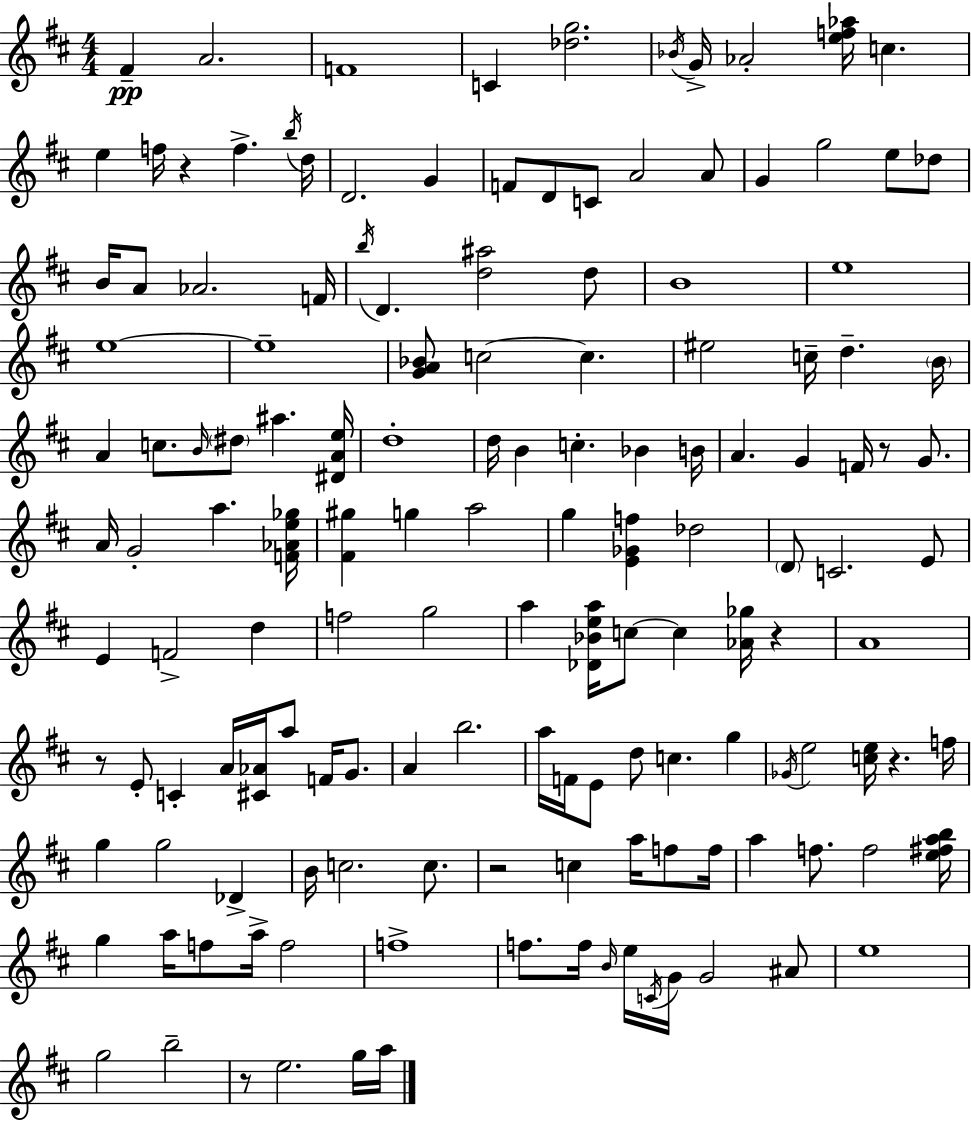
X:1
T:
M:4/4
L:1/8
K:D
!pp!!tenuto!F2 A6 | =F8 | =C2 [_dg]6 | {/_B/2} !accent!G/2 ._A4 [e=f_a]/2 =c3 |
e2 =f/2 z2 !accent!=f3 {/b/2} d/2 | D6 G2 | =F D =C A4 A | G2 g4 e _d |
B/2 A _A6 =F/2 | {/b/2} D3 [d^a]4 d | B8 | e8 |
e8- | !tenuto!e8 | [GA_B] =c4- =c3 | ^e4 !tenuto!=c/2 !tenuto!d3 B/2 |
A2 =c3/2 {B/2} ^d ^a3 [^D=Ae]/2 | .d8 | d/2 B2 .=c3 _B2 =B/2 | A3 G2 =F/2 z G3/2 |
A/2 .G4 a3 [=F_Ae_g]/2 | [F^g]2 =g2 a4 | g2 [E_G=f]2 _d4 | D =C6 E |
E2 !accent!=F4 d2 | =f4 g4 | a2 [_D_Bea]/2 =c- =c2 [_A_g]/2 z2 | A8 |
z .E .=C2 A/2 [^C_A]/2 =a =F/2 G3/2 | A2 b6 | a/2 =F/2 E d =c3 g2 | {/_G/2} e4 [=ce]/2 z3 =f/2 |
g2 g4 !accent!_D2 | B/2 =c6 =c3/2 | z4 =c2 a/2 =f =f/2 | a2 =f3/2 =f4 [e^fab]/2 |
g2 a/2 =f !accent!a/2 =f4 | !accent!=f8 | =f3/2 =f/2 {B/2} e/2 {/=C/2} G/2 G4 ^A | e8 |
g4 !tenuto!b4 | z e6 g/2 a/2 |]